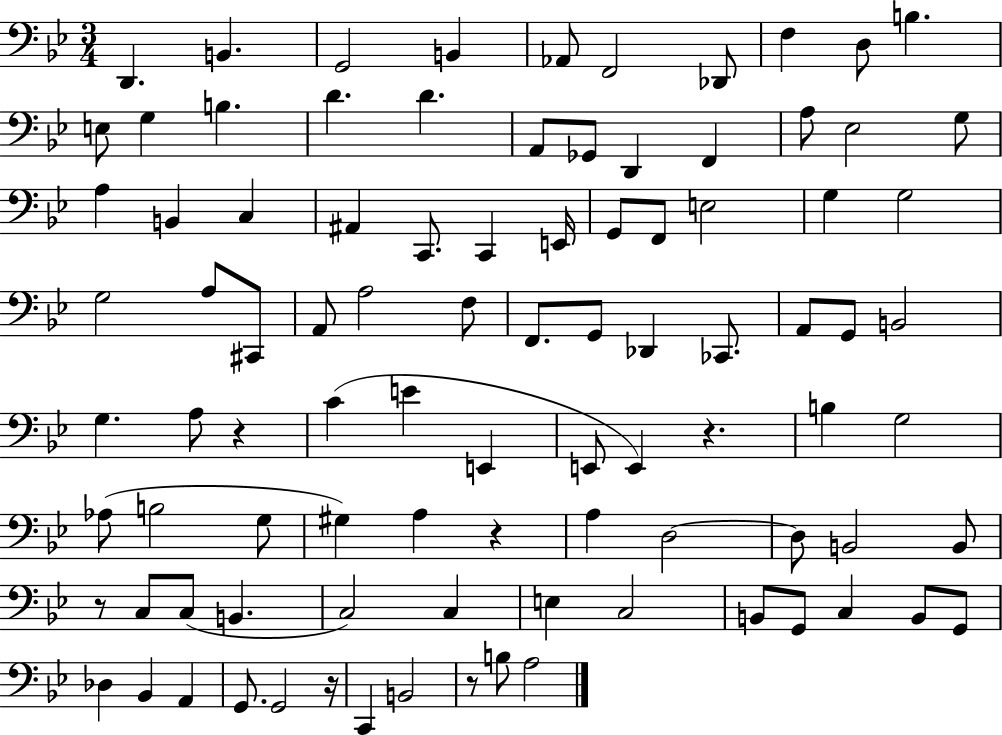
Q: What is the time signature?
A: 3/4